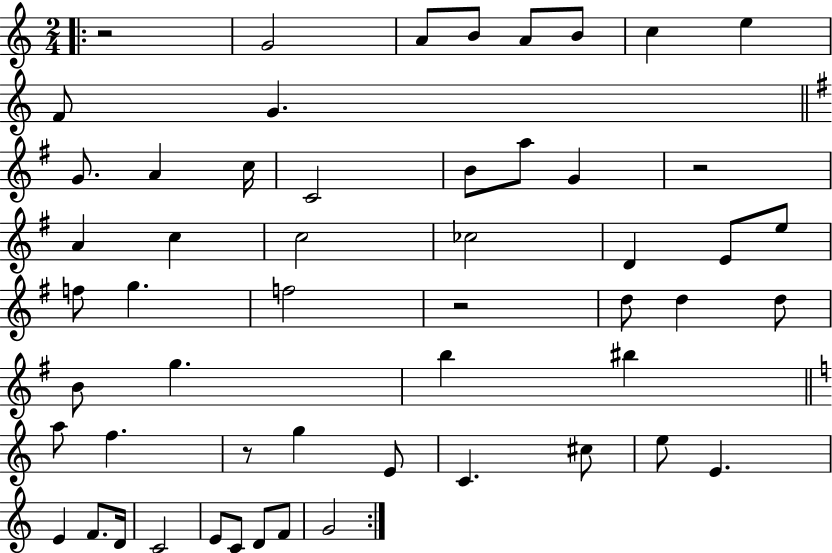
R/h G4/h A4/e B4/e A4/e B4/e C5/q E5/q F4/e G4/q. G4/e. A4/q C5/s C4/h B4/e A5/e G4/q R/h A4/q C5/q C5/h Cb5/h D4/q E4/e E5/e F5/e G5/q. F5/h R/h D5/e D5/q D5/e B4/e G5/q. B5/q B#5/q A5/e F5/q. R/e G5/q E4/e C4/q. C#5/e E5/e E4/q. E4/q F4/e. D4/s C4/h E4/e C4/e D4/e F4/e G4/h